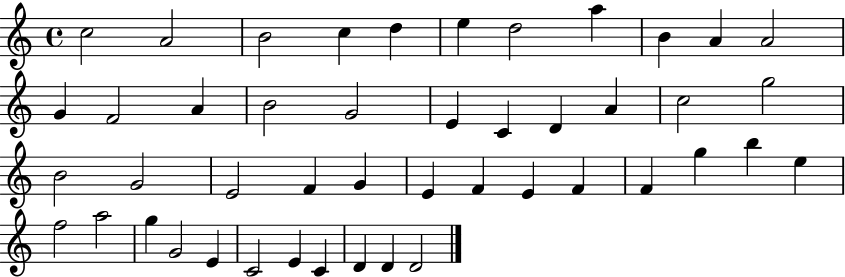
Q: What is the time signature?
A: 4/4